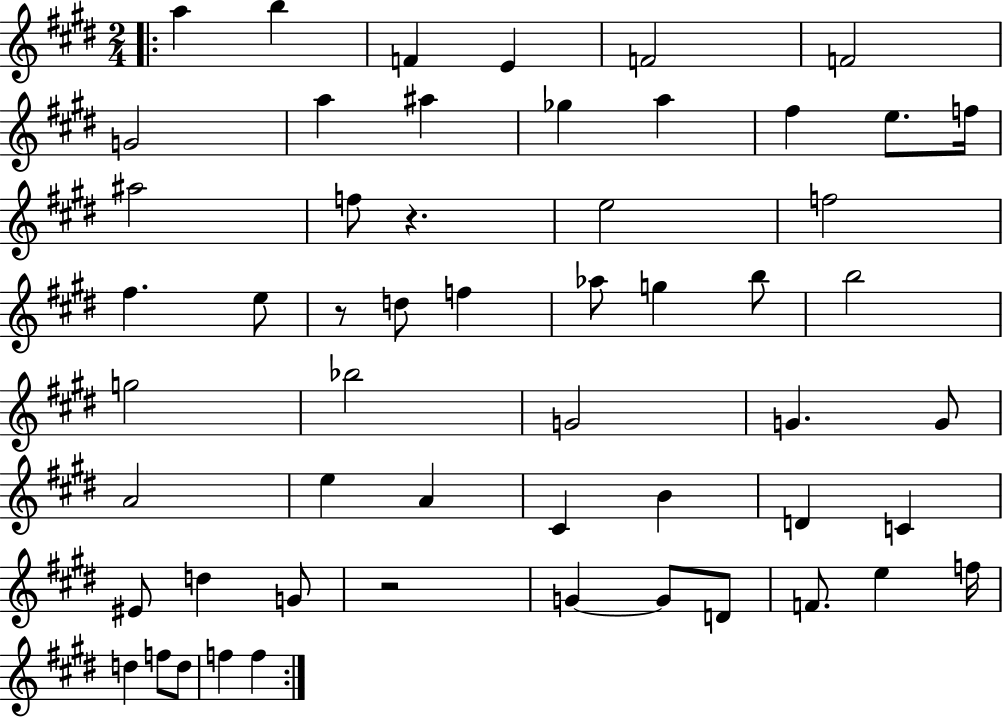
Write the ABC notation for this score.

X:1
T:
M:2/4
L:1/8
K:E
|: a2 b2 | =F2 E2 | =F4 | =F4 |
=G4 | a2 ^a2 | _g2 a2 | f2 e3/2 =f/2 |
^a4 | =f z3 | e4 | =f4 |
f3 e | z =d =f2 | _a =g2 b | b4 |
=g4 | _b4 | =G4 | =G3 =G |
A4 | e2 A2 | C2 B2 | =D2 =C2 |
^E =d2 =G | z4 | =G2- =G =D | =F3/2 e2 =f/2 |
=d2 =f =d | =f2 =f2 :|